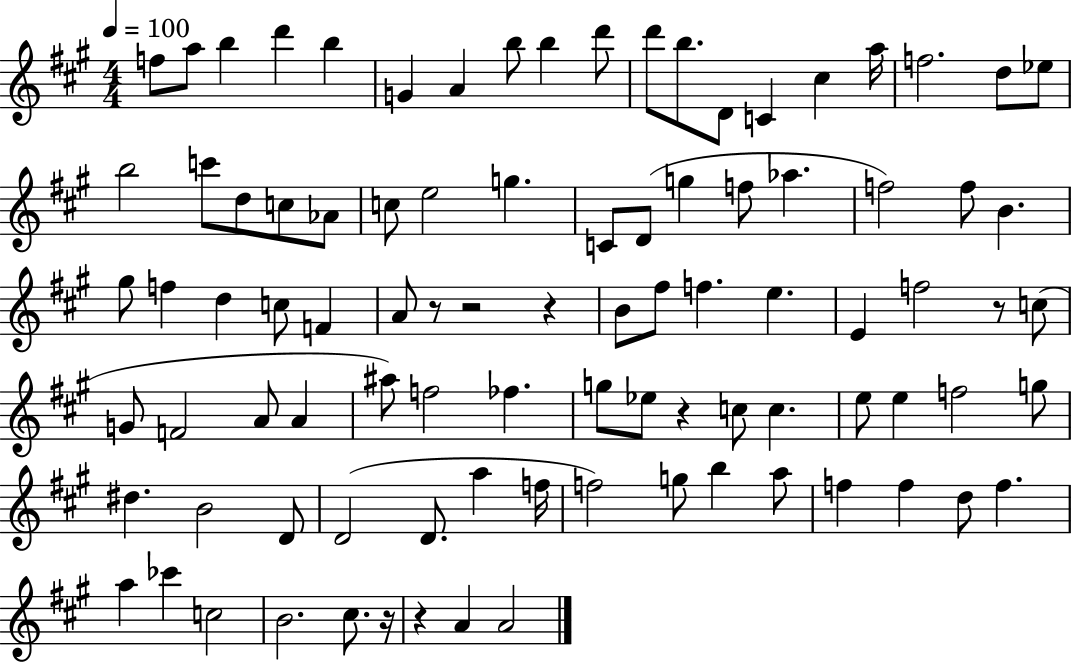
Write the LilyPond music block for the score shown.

{
  \clef treble
  \numericTimeSignature
  \time 4/4
  \key a \major
  \tempo 4 = 100
  f''8 a''8 b''4 d'''4 b''4 | g'4 a'4 b''8 b''4 d'''8 | d'''8 b''8. d'8 c'4 cis''4 a''16 | f''2. d''8 ees''8 | \break b''2 c'''8 d''8 c''8 aes'8 | c''8 e''2 g''4. | c'8 d'8( g''4 f''8 aes''4. | f''2) f''8 b'4. | \break gis''8 f''4 d''4 c''8 f'4 | a'8 r8 r2 r4 | b'8 fis''8 f''4. e''4. | e'4 f''2 r8 c''8( | \break g'8 f'2 a'8 a'4 | ais''8) f''2 fes''4. | g''8 ees''8 r4 c''8 c''4. | e''8 e''4 f''2 g''8 | \break dis''4. b'2 d'8 | d'2( d'8. a''4 f''16 | f''2) g''8 b''4 a''8 | f''4 f''4 d''8 f''4. | \break a''4 ces'''4 c''2 | b'2. cis''8. r16 | r4 a'4 a'2 | \bar "|."
}